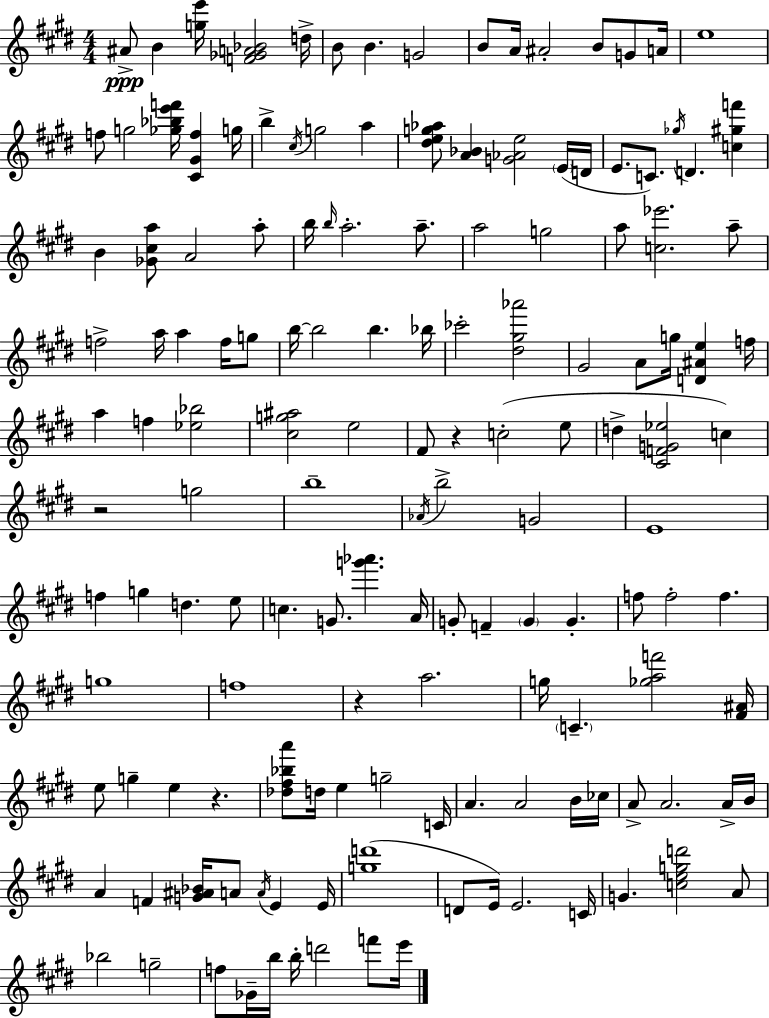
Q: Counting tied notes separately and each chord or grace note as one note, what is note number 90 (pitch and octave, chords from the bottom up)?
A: F4